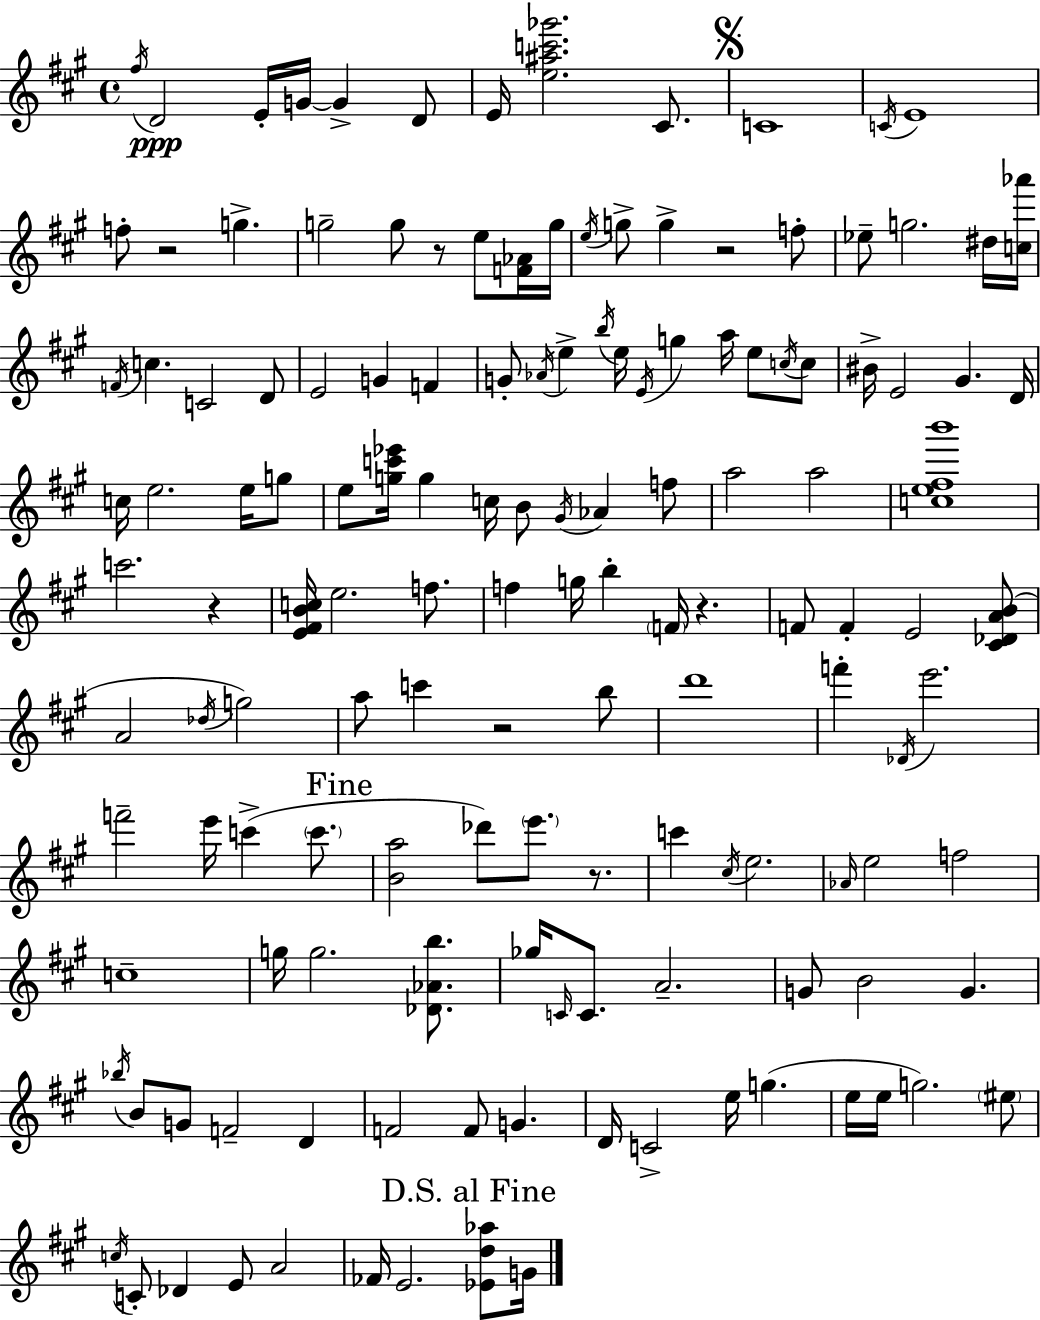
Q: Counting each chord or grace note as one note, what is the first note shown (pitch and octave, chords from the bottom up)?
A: F#5